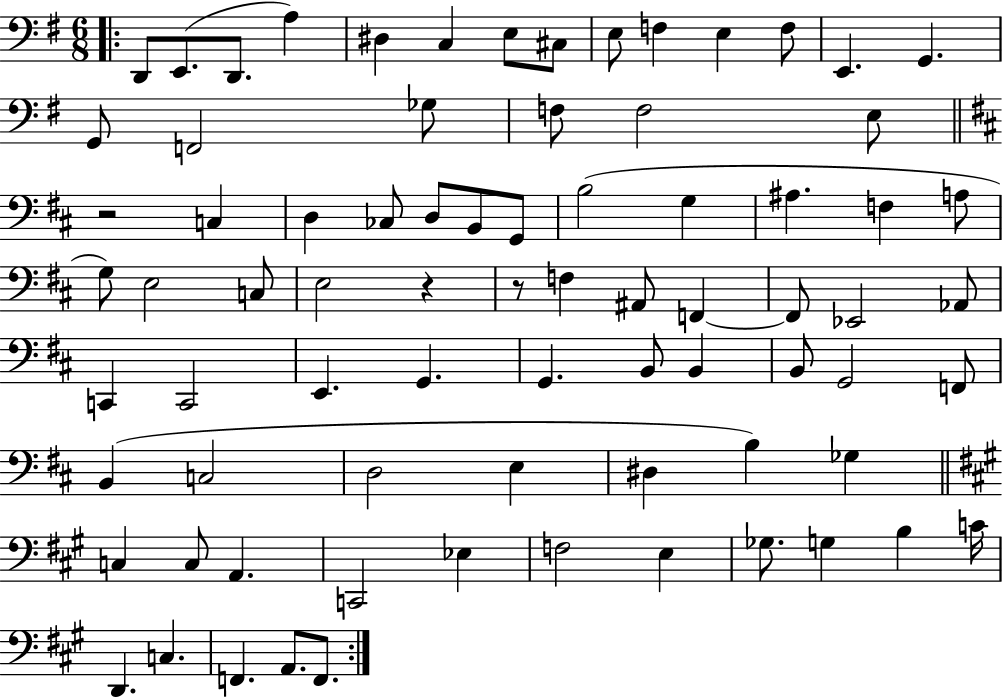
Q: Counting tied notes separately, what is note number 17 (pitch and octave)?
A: Gb3